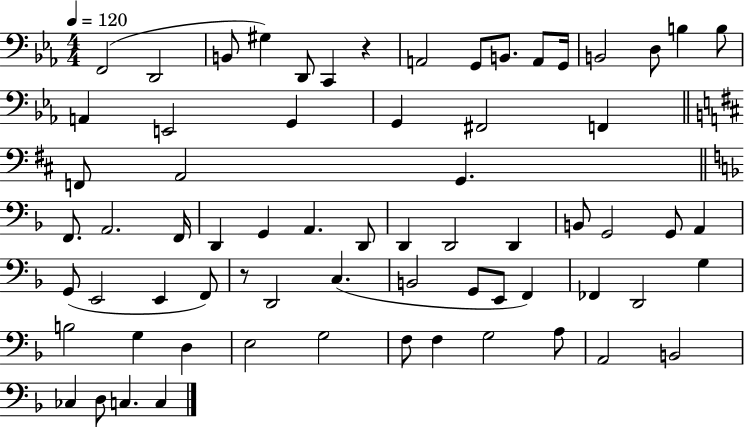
X:1
T:
M:4/4
L:1/8
Q:1/4=120
K:Eb clef=bass
(F,,4 D,,4 | =B,, ^G,2) D,, C,,2 z2 | =A,,4 G,, =B,,3/2 =A,, G,,/2 | =B,,4 D, =B,2 =B, |
=A,,2 =E,,4 G,,2 | G,,2 ^F,,4 =F,,2 ||
K:D clef=bass
=F,, A,,4 G,,3 ||
K:F clef=bass
F,,3/2 A,,6 F,,/2 | D,,2 G,,2 A,,3 D,, | D,,2 D,,4 D,,2 | =B,, G,,4 G,, A,,2 |
(G,, E,,4 E,,2 F,,) | z D,,4 (C,3 | =B,,4 G,, E,, F,,2) | _F,,2 D,,4 G,2 |
=B,4 G,2 D,2 | E,4 G,4 | F, F,2 G,4 A, | A,,4 =B,,4 |
_C,2 D, =C,3 =C,2 |]